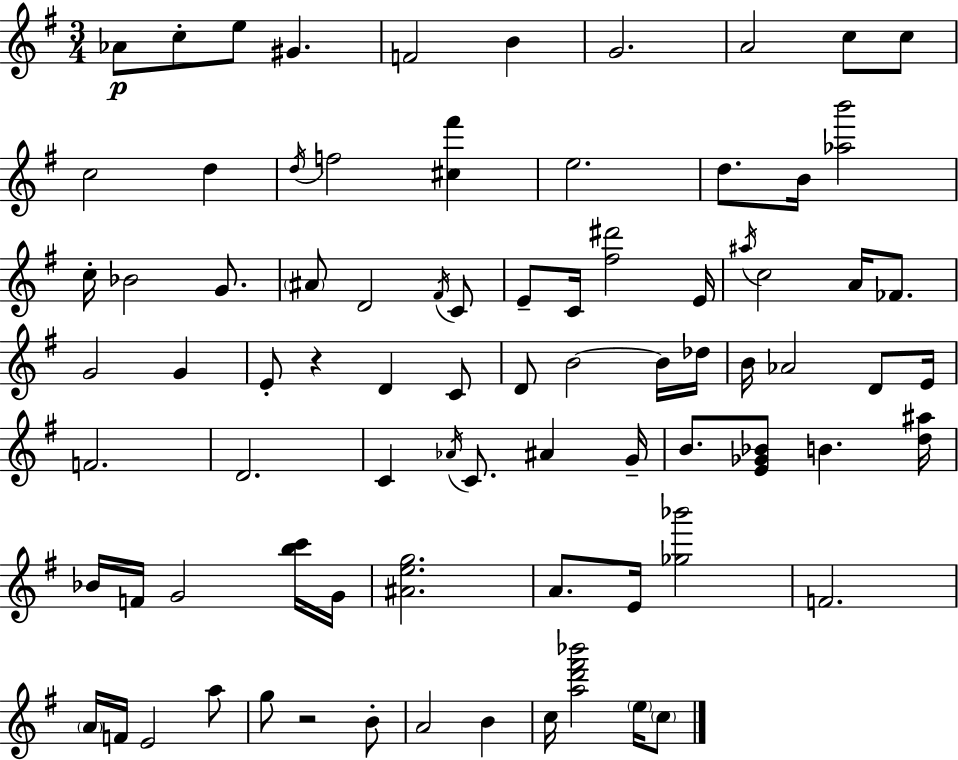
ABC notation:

X:1
T:
M:3/4
L:1/8
K:G
!p!_A .c e ^G3 | =F4 B2 | G6 | A4 c c |
c4 d2 | {/d/2} =f4 [^c^f']2 | e6 | d3/2 B/2 [_ab']4 |
.c/2 _B4 G3/2 | ^A D4 {/F/2} C | !tenuto!E C/2 [f^d']4 E/2 | {/^a/2} c4 =A/2 _F3/2 |
G4 G2 | .E z2 D2 C | D B4- B/2 _d/2 | B/2 _A4 D E/2 |
=F6 | D6 | C2 {/_A/2} C3/2 ^A2 !tenuto!G/2 | B3/2 [E_G_B] =B3 [d^a]/2 |
_B/2 =F/2 G4 [=bc']/2 G/2 | [^Aeg]6 | A3/2 E/2 [_g_b']4 | =F6 |
A/2 =F/2 E4 a | g z4 .B | A4 B2 | c/2 [ad'f'_b']4 e/2 c |]